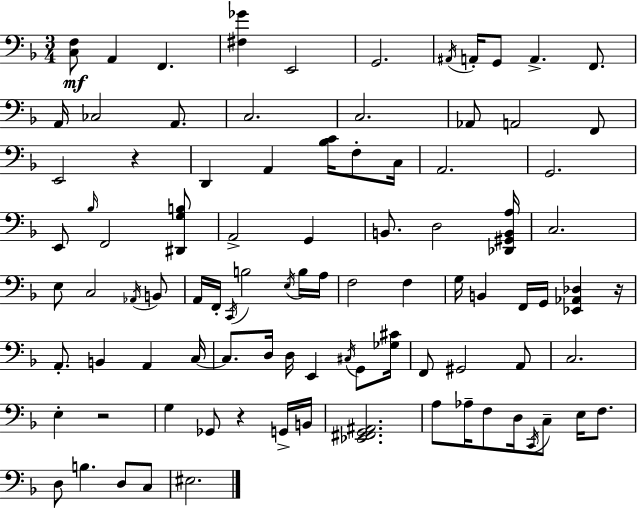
{
  \clef bass
  \numericTimeSignature
  \time 3/4
  \key d \minor
  <c f>8\mf a,4 f,4. | <fis ges'>4 e,2 | g,2. | \acciaccatura { ais,16 } a,16-. g,8 a,4.-> f,8. | \break a,16 ces2 a,8. | c2. | c2. | aes,8 a,2 f,8 | \break e,2 r4 | d,4 a,4 <bes c'>16 f8-. c16 | a,2. | g,2. | \break e,8 \grace { bes16 } f,2 <dis, g b>8 | a,2-> g,4 | b,8. d2 <des, gis, b, a>16 | c2. | \break e8 c2 \acciaccatura { aes,16 } b,8 | a,16 f,16-. \acciaccatura { c,16 } b2 \acciaccatura { e16 } b16 a16 | f2 f4 | g16 b,4 f,16 g,16 <ees, aes, des>4 r16 | \break a,8.-. b,4 a,4 c16~ | c8. d16 d16 e,4 \acciaccatura { cis16 } g,8 <ges cis'>16 | f,8 gis,2 a,8 | c2. | \break e4-. r2 | g4 ges,8 r4 g,16-> b,16 | <ees, fis, g, ais,>2. | a8 aes16-- f8 d16 \acciaccatura { c,16 } c8-- e16 f8. | \break d8 b4. d8 c8 | eis2. | \bar "|."
}